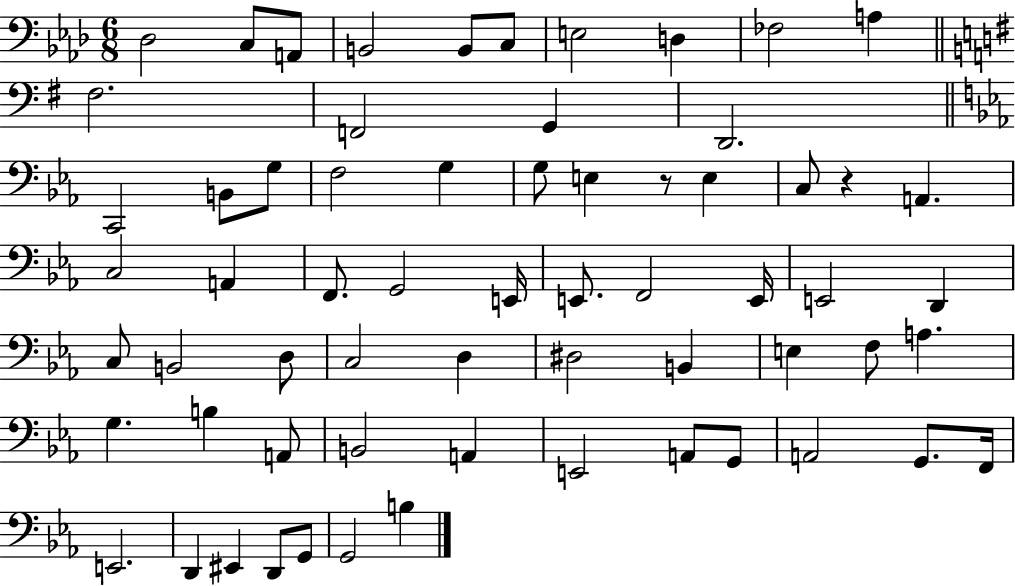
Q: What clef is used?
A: bass